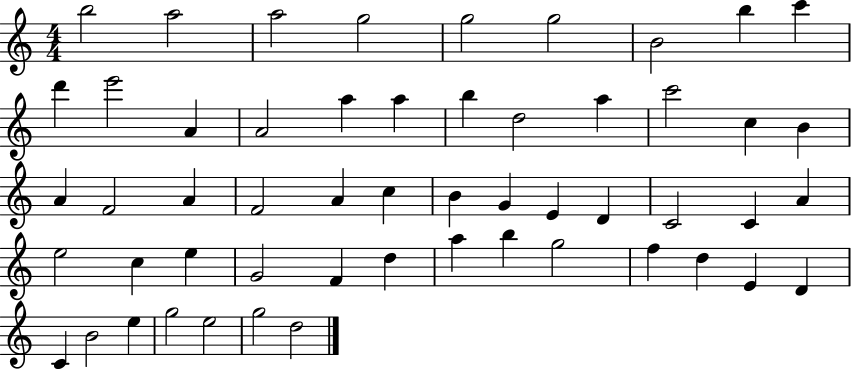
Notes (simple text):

B5/h A5/h A5/h G5/h G5/h G5/h B4/h B5/q C6/q D6/q E6/h A4/q A4/h A5/q A5/q B5/q D5/h A5/q C6/h C5/q B4/q A4/q F4/h A4/q F4/h A4/q C5/q B4/q G4/q E4/q D4/q C4/h C4/q A4/q E5/h C5/q E5/q G4/h F4/q D5/q A5/q B5/q G5/h F5/q D5/q E4/q D4/q C4/q B4/h E5/q G5/h E5/h G5/h D5/h